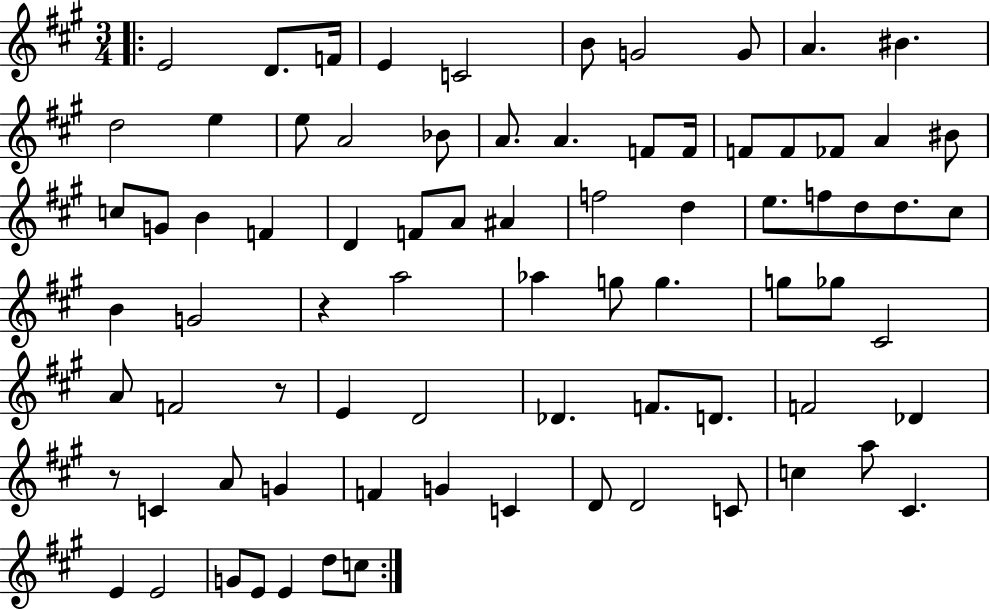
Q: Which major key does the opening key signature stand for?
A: A major